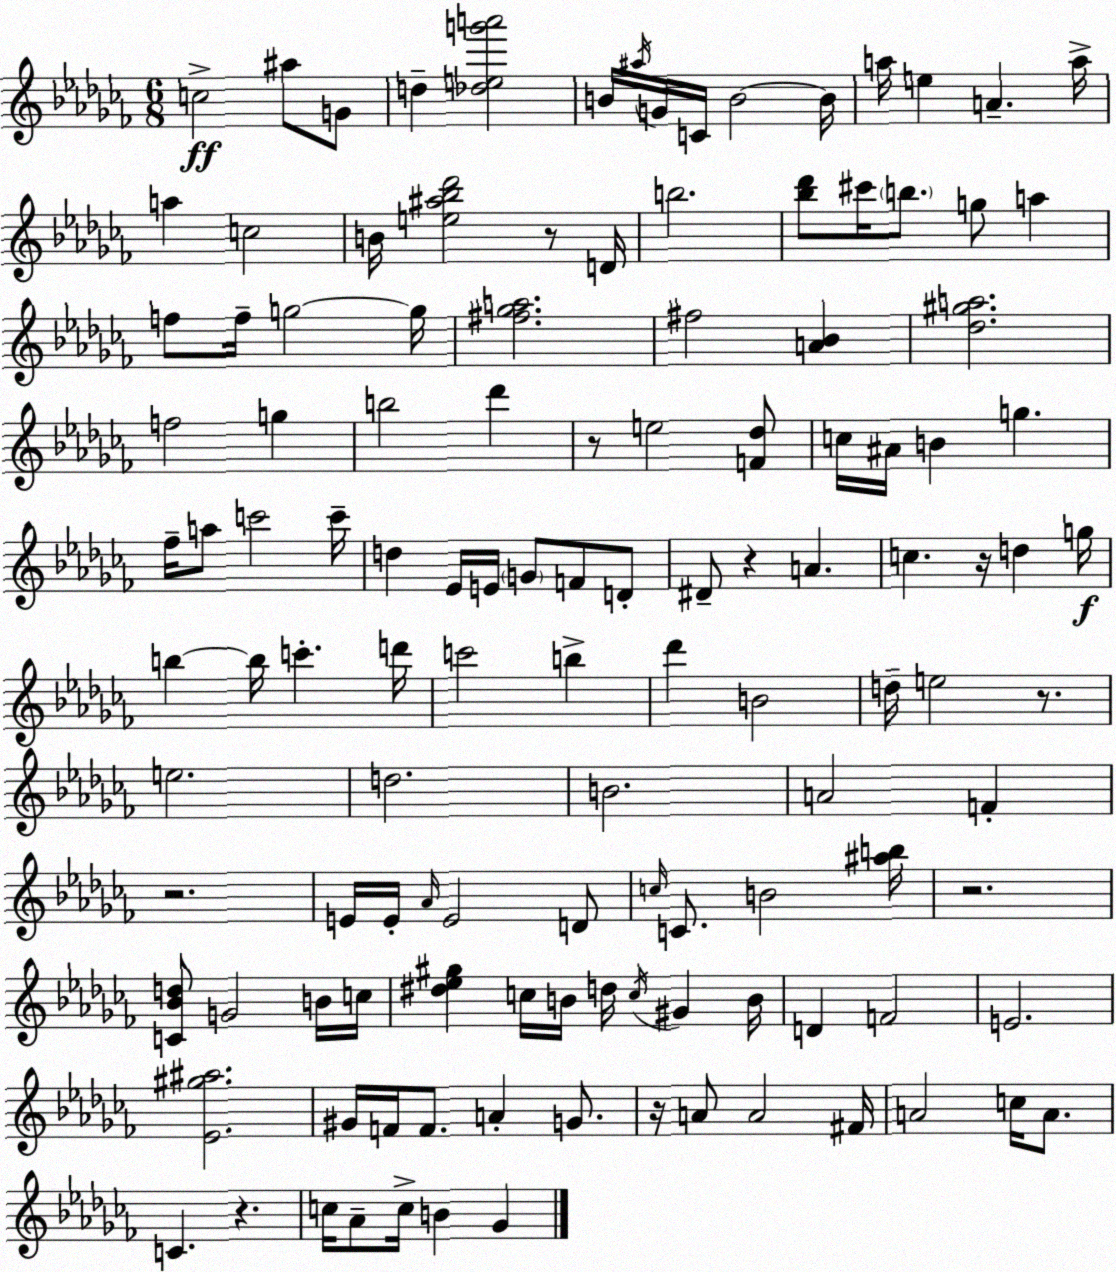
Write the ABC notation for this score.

X:1
T:
M:6/8
L:1/8
K:Abm
!ff!!accent!=c4 ^a =G | !tenuto!=d2 [_d=e=g'=a']4 | =B/2 {/^a/2} =G/2 =C/2 =B4- =B/2 | =a/2 =e2 !tenuto!=A3 !accent!=a/2 |
=a2 =c4 | =B/2 [=e^a_bd']4 z =D/2 | =b6 | [bd'] ^c'/2 =b3/2 =g =a2 |
=f !tenuto!=f/2 =g4- =g/2 | [^fg=a]6 | ^f4 [=AB]2 | [d^g=a]6 |
=f4 =g2 | =b4 d'2 | z =e4 [=Fd] | =c/2 ^A/2 =B2 =g3 |
!tenuto!f/2 =a =c'4 !tenuto!=c'/2 | =d2 E/2 =E/2 =G =F .=D | !tenuto!^D z2 =A3 | =c3 z/2 =d2 !f!=g/2 |
=b2- =b/2 .=c'3 =d'/2 | =c'4 !accent!=b2 | d'2 =B4 | !tenuto!=d/2 =e4 z3/2 |
=e6 | =d6 | =B6 | =A4 .=F2 |
z6 | =E/2 .=E/2 {A/2} =E4 =D | {=c/2} =C3/2 =B4 [^a=b]/2 | z6 |
[=CB=d] =G4 =B/2 =c/2 | [^de^g]2 =c/2 =B/2 =d/2 {/=c/2} ^G2 =B/2 | =D2 =F4 | =E6 |
[E^g^a]6 | ^G/2 =F/2 =F3/2 .=A2 =G3/2 | z/2 =A =A4 ^F/2 | =A4 =c/2 =A3/2 |
=C3 z3 | =c/2 !tenuto!A !accent!=c/2 =B2 G2 |]